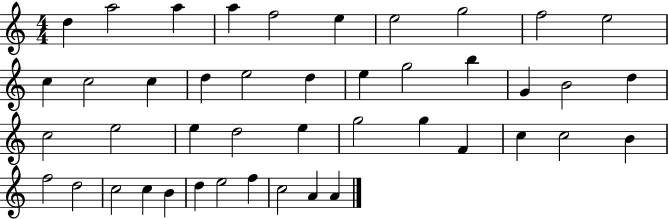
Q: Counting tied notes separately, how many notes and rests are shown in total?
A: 44